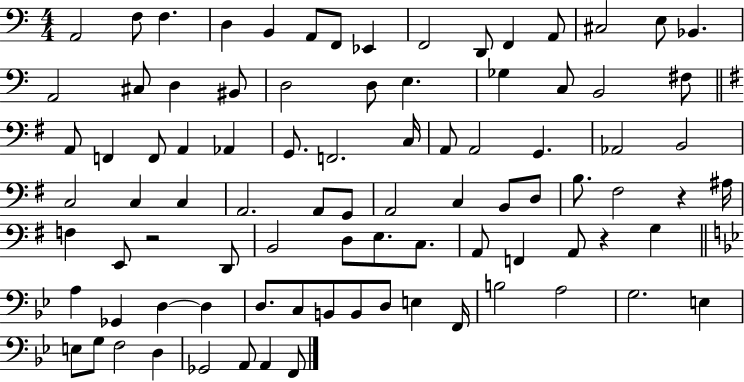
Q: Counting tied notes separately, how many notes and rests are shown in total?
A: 89